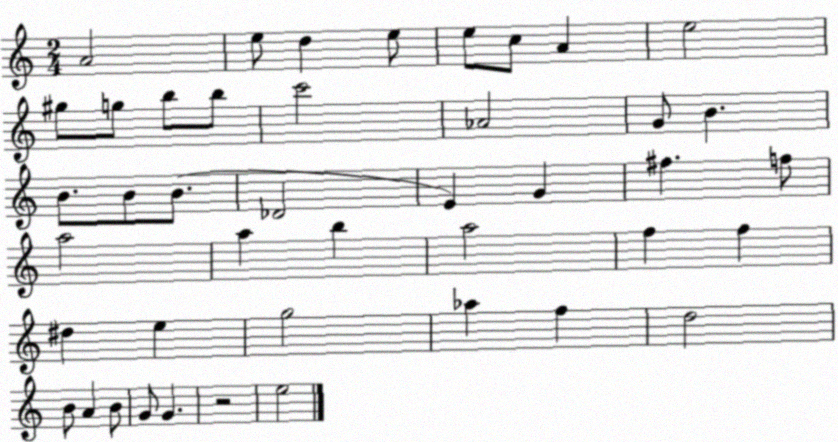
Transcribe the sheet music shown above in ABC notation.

X:1
T:
M:2/4
L:1/8
K:C
A4 | e d2 e | e c A2 | e4 |
^g =g b b | c'4 | _A4 | G B3 |
B3/2 B (B3/2 | _D4 | E2) G2 | ^f3 =f |
a4 | a2 b2 | a4 | f2 f2 |
^d2 e2 | g4 | _a2 f2 | d4 |
B A2 B | G G3 | z4 | e4 |]